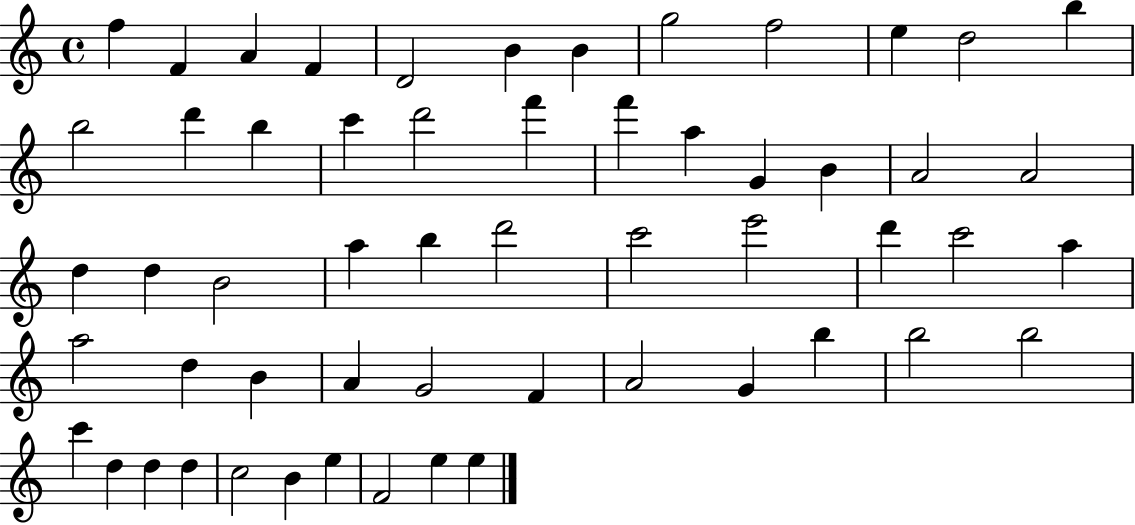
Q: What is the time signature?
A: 4/4